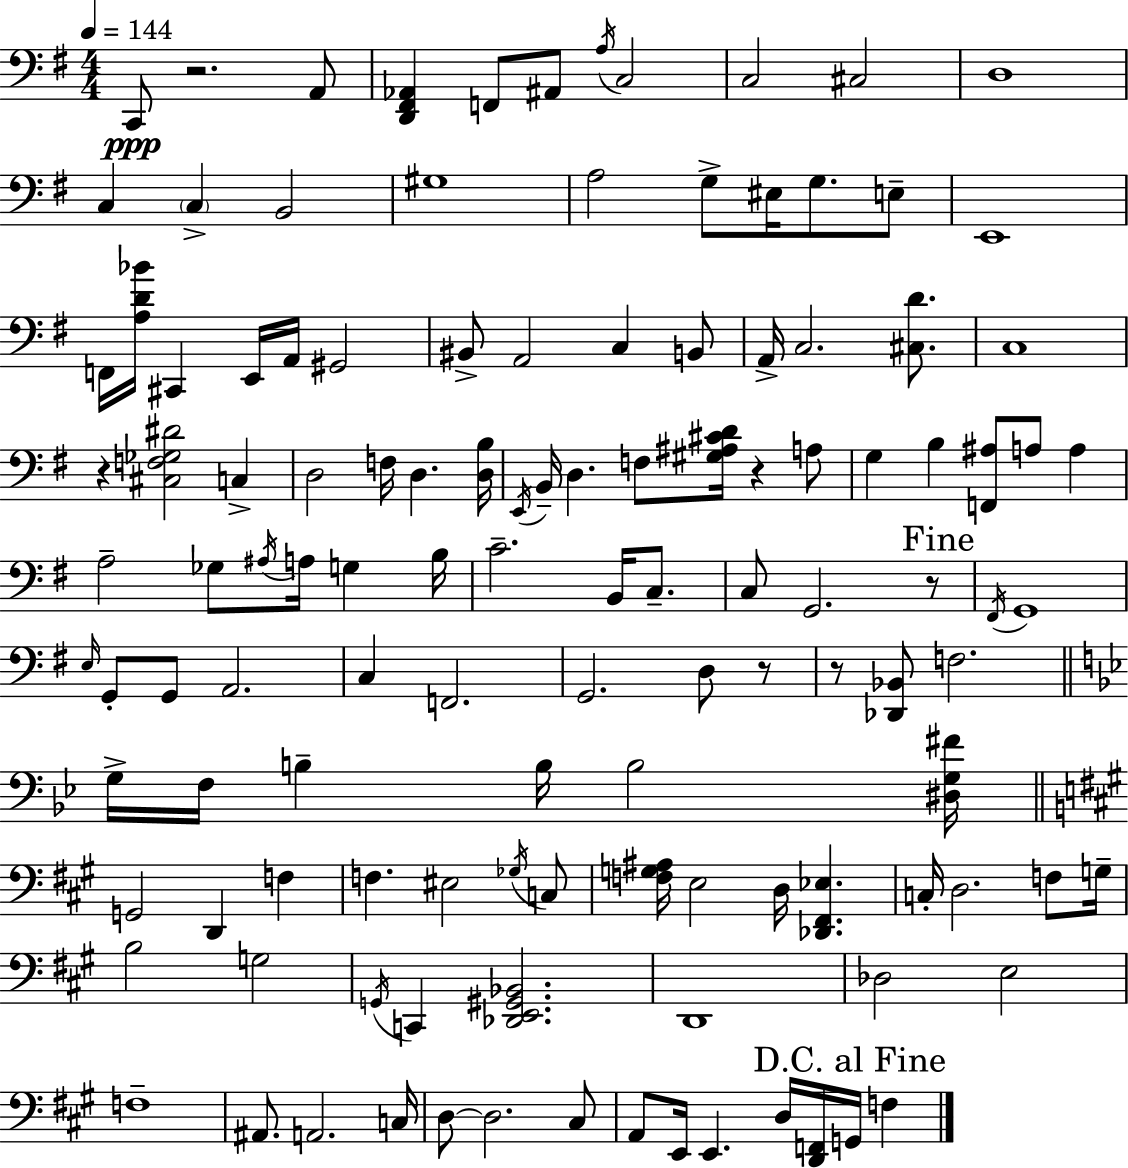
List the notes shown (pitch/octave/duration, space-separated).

C2/e R/h. A2/e [D2,F#2,Ab2]/q F2/e A#2/e {A3/s} C3/h C3/h C#3/h D3/w C3/q C3/q B2/h G#3/w A3/h G3/e E#3/s G3/e. E3/e E2/w F2/s [A3,D4,Bb4]/s C#2/q E2/s A2/s G#2/h B#2/e A2/h C3/q B2/e A2/s C3/h. [C#3,D4]/e. C3/w R/q [C#3,F3,Gb3,D#4]/h C3/q D3/h F3/s D3/q. [D3,B3]/s {E2/s} B2/s D3/q. F3/e [G#3,A#3,C#4,D4]/s R/q A3/e G3/q B3/q [F2,A#3]/e A3/e A3/q A3/h Gb3/e {A#3/s} A3/s G3/q B3/s C4/h. B2/s C3/e. C3/e G2/h. R/e {F#2/s} G2/w {E3/s} G2/e G2/e A2/h. C3/q F2/h. G2/h. D3/e R/e R/e [Db2,Bb2]/e F3/h. G3/s F3/s B3/q B3/s B3/h [D#3,G3,F#4]/s G2/h D2/q F3/q F3/q. E#3/h {Gb3/s} C3/e [F3,G3,A#3]/s E3/h D3/s [Db2,F#2,Eb3]/q. C3/s D3/h. F3/e G3/s B3/h G3/h {G2/s} C2/q [Db2,E2,G#2,Bb2]/h. D2/w Db3/h E3/h F3/w A#2/e. A2/h. C3/s D3/e D3/h. C#3/e A2/e E2/s E2/q. D3/s [D2,F2]/s G2/s F3/q